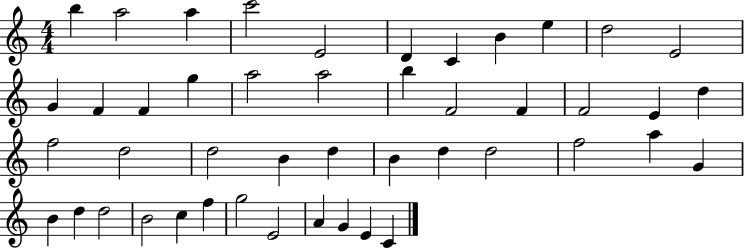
B5/q A5/h A5/q C6/h E4/h D4/q C4/q B4/q E5/q D5/h E4/h G4/q F4/q F4/q G5/q A5/h A5/h B5/q F4/h F4/q F4/h E4/q D5/q F5/h D5/h D5/h B4/q D5/q B4/q D5/q D5/h F5/h A5/q G4/q B4/q D5/q D5/h B4/h C5/q F5/q G5/h E4/h A4/q G4/q E4/q C4/q